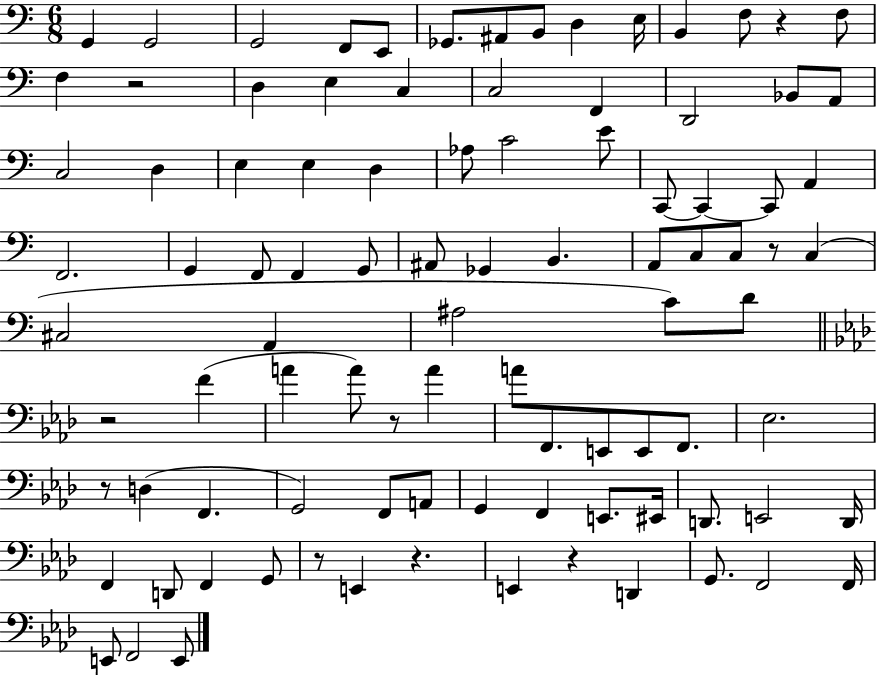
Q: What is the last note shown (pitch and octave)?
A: E2